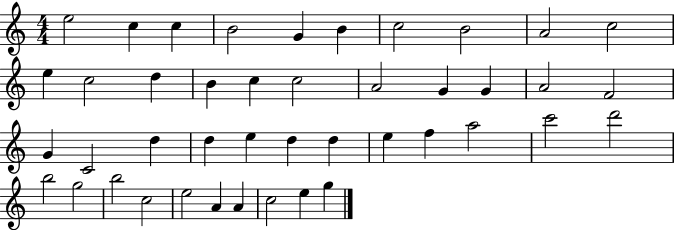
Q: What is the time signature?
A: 4/4